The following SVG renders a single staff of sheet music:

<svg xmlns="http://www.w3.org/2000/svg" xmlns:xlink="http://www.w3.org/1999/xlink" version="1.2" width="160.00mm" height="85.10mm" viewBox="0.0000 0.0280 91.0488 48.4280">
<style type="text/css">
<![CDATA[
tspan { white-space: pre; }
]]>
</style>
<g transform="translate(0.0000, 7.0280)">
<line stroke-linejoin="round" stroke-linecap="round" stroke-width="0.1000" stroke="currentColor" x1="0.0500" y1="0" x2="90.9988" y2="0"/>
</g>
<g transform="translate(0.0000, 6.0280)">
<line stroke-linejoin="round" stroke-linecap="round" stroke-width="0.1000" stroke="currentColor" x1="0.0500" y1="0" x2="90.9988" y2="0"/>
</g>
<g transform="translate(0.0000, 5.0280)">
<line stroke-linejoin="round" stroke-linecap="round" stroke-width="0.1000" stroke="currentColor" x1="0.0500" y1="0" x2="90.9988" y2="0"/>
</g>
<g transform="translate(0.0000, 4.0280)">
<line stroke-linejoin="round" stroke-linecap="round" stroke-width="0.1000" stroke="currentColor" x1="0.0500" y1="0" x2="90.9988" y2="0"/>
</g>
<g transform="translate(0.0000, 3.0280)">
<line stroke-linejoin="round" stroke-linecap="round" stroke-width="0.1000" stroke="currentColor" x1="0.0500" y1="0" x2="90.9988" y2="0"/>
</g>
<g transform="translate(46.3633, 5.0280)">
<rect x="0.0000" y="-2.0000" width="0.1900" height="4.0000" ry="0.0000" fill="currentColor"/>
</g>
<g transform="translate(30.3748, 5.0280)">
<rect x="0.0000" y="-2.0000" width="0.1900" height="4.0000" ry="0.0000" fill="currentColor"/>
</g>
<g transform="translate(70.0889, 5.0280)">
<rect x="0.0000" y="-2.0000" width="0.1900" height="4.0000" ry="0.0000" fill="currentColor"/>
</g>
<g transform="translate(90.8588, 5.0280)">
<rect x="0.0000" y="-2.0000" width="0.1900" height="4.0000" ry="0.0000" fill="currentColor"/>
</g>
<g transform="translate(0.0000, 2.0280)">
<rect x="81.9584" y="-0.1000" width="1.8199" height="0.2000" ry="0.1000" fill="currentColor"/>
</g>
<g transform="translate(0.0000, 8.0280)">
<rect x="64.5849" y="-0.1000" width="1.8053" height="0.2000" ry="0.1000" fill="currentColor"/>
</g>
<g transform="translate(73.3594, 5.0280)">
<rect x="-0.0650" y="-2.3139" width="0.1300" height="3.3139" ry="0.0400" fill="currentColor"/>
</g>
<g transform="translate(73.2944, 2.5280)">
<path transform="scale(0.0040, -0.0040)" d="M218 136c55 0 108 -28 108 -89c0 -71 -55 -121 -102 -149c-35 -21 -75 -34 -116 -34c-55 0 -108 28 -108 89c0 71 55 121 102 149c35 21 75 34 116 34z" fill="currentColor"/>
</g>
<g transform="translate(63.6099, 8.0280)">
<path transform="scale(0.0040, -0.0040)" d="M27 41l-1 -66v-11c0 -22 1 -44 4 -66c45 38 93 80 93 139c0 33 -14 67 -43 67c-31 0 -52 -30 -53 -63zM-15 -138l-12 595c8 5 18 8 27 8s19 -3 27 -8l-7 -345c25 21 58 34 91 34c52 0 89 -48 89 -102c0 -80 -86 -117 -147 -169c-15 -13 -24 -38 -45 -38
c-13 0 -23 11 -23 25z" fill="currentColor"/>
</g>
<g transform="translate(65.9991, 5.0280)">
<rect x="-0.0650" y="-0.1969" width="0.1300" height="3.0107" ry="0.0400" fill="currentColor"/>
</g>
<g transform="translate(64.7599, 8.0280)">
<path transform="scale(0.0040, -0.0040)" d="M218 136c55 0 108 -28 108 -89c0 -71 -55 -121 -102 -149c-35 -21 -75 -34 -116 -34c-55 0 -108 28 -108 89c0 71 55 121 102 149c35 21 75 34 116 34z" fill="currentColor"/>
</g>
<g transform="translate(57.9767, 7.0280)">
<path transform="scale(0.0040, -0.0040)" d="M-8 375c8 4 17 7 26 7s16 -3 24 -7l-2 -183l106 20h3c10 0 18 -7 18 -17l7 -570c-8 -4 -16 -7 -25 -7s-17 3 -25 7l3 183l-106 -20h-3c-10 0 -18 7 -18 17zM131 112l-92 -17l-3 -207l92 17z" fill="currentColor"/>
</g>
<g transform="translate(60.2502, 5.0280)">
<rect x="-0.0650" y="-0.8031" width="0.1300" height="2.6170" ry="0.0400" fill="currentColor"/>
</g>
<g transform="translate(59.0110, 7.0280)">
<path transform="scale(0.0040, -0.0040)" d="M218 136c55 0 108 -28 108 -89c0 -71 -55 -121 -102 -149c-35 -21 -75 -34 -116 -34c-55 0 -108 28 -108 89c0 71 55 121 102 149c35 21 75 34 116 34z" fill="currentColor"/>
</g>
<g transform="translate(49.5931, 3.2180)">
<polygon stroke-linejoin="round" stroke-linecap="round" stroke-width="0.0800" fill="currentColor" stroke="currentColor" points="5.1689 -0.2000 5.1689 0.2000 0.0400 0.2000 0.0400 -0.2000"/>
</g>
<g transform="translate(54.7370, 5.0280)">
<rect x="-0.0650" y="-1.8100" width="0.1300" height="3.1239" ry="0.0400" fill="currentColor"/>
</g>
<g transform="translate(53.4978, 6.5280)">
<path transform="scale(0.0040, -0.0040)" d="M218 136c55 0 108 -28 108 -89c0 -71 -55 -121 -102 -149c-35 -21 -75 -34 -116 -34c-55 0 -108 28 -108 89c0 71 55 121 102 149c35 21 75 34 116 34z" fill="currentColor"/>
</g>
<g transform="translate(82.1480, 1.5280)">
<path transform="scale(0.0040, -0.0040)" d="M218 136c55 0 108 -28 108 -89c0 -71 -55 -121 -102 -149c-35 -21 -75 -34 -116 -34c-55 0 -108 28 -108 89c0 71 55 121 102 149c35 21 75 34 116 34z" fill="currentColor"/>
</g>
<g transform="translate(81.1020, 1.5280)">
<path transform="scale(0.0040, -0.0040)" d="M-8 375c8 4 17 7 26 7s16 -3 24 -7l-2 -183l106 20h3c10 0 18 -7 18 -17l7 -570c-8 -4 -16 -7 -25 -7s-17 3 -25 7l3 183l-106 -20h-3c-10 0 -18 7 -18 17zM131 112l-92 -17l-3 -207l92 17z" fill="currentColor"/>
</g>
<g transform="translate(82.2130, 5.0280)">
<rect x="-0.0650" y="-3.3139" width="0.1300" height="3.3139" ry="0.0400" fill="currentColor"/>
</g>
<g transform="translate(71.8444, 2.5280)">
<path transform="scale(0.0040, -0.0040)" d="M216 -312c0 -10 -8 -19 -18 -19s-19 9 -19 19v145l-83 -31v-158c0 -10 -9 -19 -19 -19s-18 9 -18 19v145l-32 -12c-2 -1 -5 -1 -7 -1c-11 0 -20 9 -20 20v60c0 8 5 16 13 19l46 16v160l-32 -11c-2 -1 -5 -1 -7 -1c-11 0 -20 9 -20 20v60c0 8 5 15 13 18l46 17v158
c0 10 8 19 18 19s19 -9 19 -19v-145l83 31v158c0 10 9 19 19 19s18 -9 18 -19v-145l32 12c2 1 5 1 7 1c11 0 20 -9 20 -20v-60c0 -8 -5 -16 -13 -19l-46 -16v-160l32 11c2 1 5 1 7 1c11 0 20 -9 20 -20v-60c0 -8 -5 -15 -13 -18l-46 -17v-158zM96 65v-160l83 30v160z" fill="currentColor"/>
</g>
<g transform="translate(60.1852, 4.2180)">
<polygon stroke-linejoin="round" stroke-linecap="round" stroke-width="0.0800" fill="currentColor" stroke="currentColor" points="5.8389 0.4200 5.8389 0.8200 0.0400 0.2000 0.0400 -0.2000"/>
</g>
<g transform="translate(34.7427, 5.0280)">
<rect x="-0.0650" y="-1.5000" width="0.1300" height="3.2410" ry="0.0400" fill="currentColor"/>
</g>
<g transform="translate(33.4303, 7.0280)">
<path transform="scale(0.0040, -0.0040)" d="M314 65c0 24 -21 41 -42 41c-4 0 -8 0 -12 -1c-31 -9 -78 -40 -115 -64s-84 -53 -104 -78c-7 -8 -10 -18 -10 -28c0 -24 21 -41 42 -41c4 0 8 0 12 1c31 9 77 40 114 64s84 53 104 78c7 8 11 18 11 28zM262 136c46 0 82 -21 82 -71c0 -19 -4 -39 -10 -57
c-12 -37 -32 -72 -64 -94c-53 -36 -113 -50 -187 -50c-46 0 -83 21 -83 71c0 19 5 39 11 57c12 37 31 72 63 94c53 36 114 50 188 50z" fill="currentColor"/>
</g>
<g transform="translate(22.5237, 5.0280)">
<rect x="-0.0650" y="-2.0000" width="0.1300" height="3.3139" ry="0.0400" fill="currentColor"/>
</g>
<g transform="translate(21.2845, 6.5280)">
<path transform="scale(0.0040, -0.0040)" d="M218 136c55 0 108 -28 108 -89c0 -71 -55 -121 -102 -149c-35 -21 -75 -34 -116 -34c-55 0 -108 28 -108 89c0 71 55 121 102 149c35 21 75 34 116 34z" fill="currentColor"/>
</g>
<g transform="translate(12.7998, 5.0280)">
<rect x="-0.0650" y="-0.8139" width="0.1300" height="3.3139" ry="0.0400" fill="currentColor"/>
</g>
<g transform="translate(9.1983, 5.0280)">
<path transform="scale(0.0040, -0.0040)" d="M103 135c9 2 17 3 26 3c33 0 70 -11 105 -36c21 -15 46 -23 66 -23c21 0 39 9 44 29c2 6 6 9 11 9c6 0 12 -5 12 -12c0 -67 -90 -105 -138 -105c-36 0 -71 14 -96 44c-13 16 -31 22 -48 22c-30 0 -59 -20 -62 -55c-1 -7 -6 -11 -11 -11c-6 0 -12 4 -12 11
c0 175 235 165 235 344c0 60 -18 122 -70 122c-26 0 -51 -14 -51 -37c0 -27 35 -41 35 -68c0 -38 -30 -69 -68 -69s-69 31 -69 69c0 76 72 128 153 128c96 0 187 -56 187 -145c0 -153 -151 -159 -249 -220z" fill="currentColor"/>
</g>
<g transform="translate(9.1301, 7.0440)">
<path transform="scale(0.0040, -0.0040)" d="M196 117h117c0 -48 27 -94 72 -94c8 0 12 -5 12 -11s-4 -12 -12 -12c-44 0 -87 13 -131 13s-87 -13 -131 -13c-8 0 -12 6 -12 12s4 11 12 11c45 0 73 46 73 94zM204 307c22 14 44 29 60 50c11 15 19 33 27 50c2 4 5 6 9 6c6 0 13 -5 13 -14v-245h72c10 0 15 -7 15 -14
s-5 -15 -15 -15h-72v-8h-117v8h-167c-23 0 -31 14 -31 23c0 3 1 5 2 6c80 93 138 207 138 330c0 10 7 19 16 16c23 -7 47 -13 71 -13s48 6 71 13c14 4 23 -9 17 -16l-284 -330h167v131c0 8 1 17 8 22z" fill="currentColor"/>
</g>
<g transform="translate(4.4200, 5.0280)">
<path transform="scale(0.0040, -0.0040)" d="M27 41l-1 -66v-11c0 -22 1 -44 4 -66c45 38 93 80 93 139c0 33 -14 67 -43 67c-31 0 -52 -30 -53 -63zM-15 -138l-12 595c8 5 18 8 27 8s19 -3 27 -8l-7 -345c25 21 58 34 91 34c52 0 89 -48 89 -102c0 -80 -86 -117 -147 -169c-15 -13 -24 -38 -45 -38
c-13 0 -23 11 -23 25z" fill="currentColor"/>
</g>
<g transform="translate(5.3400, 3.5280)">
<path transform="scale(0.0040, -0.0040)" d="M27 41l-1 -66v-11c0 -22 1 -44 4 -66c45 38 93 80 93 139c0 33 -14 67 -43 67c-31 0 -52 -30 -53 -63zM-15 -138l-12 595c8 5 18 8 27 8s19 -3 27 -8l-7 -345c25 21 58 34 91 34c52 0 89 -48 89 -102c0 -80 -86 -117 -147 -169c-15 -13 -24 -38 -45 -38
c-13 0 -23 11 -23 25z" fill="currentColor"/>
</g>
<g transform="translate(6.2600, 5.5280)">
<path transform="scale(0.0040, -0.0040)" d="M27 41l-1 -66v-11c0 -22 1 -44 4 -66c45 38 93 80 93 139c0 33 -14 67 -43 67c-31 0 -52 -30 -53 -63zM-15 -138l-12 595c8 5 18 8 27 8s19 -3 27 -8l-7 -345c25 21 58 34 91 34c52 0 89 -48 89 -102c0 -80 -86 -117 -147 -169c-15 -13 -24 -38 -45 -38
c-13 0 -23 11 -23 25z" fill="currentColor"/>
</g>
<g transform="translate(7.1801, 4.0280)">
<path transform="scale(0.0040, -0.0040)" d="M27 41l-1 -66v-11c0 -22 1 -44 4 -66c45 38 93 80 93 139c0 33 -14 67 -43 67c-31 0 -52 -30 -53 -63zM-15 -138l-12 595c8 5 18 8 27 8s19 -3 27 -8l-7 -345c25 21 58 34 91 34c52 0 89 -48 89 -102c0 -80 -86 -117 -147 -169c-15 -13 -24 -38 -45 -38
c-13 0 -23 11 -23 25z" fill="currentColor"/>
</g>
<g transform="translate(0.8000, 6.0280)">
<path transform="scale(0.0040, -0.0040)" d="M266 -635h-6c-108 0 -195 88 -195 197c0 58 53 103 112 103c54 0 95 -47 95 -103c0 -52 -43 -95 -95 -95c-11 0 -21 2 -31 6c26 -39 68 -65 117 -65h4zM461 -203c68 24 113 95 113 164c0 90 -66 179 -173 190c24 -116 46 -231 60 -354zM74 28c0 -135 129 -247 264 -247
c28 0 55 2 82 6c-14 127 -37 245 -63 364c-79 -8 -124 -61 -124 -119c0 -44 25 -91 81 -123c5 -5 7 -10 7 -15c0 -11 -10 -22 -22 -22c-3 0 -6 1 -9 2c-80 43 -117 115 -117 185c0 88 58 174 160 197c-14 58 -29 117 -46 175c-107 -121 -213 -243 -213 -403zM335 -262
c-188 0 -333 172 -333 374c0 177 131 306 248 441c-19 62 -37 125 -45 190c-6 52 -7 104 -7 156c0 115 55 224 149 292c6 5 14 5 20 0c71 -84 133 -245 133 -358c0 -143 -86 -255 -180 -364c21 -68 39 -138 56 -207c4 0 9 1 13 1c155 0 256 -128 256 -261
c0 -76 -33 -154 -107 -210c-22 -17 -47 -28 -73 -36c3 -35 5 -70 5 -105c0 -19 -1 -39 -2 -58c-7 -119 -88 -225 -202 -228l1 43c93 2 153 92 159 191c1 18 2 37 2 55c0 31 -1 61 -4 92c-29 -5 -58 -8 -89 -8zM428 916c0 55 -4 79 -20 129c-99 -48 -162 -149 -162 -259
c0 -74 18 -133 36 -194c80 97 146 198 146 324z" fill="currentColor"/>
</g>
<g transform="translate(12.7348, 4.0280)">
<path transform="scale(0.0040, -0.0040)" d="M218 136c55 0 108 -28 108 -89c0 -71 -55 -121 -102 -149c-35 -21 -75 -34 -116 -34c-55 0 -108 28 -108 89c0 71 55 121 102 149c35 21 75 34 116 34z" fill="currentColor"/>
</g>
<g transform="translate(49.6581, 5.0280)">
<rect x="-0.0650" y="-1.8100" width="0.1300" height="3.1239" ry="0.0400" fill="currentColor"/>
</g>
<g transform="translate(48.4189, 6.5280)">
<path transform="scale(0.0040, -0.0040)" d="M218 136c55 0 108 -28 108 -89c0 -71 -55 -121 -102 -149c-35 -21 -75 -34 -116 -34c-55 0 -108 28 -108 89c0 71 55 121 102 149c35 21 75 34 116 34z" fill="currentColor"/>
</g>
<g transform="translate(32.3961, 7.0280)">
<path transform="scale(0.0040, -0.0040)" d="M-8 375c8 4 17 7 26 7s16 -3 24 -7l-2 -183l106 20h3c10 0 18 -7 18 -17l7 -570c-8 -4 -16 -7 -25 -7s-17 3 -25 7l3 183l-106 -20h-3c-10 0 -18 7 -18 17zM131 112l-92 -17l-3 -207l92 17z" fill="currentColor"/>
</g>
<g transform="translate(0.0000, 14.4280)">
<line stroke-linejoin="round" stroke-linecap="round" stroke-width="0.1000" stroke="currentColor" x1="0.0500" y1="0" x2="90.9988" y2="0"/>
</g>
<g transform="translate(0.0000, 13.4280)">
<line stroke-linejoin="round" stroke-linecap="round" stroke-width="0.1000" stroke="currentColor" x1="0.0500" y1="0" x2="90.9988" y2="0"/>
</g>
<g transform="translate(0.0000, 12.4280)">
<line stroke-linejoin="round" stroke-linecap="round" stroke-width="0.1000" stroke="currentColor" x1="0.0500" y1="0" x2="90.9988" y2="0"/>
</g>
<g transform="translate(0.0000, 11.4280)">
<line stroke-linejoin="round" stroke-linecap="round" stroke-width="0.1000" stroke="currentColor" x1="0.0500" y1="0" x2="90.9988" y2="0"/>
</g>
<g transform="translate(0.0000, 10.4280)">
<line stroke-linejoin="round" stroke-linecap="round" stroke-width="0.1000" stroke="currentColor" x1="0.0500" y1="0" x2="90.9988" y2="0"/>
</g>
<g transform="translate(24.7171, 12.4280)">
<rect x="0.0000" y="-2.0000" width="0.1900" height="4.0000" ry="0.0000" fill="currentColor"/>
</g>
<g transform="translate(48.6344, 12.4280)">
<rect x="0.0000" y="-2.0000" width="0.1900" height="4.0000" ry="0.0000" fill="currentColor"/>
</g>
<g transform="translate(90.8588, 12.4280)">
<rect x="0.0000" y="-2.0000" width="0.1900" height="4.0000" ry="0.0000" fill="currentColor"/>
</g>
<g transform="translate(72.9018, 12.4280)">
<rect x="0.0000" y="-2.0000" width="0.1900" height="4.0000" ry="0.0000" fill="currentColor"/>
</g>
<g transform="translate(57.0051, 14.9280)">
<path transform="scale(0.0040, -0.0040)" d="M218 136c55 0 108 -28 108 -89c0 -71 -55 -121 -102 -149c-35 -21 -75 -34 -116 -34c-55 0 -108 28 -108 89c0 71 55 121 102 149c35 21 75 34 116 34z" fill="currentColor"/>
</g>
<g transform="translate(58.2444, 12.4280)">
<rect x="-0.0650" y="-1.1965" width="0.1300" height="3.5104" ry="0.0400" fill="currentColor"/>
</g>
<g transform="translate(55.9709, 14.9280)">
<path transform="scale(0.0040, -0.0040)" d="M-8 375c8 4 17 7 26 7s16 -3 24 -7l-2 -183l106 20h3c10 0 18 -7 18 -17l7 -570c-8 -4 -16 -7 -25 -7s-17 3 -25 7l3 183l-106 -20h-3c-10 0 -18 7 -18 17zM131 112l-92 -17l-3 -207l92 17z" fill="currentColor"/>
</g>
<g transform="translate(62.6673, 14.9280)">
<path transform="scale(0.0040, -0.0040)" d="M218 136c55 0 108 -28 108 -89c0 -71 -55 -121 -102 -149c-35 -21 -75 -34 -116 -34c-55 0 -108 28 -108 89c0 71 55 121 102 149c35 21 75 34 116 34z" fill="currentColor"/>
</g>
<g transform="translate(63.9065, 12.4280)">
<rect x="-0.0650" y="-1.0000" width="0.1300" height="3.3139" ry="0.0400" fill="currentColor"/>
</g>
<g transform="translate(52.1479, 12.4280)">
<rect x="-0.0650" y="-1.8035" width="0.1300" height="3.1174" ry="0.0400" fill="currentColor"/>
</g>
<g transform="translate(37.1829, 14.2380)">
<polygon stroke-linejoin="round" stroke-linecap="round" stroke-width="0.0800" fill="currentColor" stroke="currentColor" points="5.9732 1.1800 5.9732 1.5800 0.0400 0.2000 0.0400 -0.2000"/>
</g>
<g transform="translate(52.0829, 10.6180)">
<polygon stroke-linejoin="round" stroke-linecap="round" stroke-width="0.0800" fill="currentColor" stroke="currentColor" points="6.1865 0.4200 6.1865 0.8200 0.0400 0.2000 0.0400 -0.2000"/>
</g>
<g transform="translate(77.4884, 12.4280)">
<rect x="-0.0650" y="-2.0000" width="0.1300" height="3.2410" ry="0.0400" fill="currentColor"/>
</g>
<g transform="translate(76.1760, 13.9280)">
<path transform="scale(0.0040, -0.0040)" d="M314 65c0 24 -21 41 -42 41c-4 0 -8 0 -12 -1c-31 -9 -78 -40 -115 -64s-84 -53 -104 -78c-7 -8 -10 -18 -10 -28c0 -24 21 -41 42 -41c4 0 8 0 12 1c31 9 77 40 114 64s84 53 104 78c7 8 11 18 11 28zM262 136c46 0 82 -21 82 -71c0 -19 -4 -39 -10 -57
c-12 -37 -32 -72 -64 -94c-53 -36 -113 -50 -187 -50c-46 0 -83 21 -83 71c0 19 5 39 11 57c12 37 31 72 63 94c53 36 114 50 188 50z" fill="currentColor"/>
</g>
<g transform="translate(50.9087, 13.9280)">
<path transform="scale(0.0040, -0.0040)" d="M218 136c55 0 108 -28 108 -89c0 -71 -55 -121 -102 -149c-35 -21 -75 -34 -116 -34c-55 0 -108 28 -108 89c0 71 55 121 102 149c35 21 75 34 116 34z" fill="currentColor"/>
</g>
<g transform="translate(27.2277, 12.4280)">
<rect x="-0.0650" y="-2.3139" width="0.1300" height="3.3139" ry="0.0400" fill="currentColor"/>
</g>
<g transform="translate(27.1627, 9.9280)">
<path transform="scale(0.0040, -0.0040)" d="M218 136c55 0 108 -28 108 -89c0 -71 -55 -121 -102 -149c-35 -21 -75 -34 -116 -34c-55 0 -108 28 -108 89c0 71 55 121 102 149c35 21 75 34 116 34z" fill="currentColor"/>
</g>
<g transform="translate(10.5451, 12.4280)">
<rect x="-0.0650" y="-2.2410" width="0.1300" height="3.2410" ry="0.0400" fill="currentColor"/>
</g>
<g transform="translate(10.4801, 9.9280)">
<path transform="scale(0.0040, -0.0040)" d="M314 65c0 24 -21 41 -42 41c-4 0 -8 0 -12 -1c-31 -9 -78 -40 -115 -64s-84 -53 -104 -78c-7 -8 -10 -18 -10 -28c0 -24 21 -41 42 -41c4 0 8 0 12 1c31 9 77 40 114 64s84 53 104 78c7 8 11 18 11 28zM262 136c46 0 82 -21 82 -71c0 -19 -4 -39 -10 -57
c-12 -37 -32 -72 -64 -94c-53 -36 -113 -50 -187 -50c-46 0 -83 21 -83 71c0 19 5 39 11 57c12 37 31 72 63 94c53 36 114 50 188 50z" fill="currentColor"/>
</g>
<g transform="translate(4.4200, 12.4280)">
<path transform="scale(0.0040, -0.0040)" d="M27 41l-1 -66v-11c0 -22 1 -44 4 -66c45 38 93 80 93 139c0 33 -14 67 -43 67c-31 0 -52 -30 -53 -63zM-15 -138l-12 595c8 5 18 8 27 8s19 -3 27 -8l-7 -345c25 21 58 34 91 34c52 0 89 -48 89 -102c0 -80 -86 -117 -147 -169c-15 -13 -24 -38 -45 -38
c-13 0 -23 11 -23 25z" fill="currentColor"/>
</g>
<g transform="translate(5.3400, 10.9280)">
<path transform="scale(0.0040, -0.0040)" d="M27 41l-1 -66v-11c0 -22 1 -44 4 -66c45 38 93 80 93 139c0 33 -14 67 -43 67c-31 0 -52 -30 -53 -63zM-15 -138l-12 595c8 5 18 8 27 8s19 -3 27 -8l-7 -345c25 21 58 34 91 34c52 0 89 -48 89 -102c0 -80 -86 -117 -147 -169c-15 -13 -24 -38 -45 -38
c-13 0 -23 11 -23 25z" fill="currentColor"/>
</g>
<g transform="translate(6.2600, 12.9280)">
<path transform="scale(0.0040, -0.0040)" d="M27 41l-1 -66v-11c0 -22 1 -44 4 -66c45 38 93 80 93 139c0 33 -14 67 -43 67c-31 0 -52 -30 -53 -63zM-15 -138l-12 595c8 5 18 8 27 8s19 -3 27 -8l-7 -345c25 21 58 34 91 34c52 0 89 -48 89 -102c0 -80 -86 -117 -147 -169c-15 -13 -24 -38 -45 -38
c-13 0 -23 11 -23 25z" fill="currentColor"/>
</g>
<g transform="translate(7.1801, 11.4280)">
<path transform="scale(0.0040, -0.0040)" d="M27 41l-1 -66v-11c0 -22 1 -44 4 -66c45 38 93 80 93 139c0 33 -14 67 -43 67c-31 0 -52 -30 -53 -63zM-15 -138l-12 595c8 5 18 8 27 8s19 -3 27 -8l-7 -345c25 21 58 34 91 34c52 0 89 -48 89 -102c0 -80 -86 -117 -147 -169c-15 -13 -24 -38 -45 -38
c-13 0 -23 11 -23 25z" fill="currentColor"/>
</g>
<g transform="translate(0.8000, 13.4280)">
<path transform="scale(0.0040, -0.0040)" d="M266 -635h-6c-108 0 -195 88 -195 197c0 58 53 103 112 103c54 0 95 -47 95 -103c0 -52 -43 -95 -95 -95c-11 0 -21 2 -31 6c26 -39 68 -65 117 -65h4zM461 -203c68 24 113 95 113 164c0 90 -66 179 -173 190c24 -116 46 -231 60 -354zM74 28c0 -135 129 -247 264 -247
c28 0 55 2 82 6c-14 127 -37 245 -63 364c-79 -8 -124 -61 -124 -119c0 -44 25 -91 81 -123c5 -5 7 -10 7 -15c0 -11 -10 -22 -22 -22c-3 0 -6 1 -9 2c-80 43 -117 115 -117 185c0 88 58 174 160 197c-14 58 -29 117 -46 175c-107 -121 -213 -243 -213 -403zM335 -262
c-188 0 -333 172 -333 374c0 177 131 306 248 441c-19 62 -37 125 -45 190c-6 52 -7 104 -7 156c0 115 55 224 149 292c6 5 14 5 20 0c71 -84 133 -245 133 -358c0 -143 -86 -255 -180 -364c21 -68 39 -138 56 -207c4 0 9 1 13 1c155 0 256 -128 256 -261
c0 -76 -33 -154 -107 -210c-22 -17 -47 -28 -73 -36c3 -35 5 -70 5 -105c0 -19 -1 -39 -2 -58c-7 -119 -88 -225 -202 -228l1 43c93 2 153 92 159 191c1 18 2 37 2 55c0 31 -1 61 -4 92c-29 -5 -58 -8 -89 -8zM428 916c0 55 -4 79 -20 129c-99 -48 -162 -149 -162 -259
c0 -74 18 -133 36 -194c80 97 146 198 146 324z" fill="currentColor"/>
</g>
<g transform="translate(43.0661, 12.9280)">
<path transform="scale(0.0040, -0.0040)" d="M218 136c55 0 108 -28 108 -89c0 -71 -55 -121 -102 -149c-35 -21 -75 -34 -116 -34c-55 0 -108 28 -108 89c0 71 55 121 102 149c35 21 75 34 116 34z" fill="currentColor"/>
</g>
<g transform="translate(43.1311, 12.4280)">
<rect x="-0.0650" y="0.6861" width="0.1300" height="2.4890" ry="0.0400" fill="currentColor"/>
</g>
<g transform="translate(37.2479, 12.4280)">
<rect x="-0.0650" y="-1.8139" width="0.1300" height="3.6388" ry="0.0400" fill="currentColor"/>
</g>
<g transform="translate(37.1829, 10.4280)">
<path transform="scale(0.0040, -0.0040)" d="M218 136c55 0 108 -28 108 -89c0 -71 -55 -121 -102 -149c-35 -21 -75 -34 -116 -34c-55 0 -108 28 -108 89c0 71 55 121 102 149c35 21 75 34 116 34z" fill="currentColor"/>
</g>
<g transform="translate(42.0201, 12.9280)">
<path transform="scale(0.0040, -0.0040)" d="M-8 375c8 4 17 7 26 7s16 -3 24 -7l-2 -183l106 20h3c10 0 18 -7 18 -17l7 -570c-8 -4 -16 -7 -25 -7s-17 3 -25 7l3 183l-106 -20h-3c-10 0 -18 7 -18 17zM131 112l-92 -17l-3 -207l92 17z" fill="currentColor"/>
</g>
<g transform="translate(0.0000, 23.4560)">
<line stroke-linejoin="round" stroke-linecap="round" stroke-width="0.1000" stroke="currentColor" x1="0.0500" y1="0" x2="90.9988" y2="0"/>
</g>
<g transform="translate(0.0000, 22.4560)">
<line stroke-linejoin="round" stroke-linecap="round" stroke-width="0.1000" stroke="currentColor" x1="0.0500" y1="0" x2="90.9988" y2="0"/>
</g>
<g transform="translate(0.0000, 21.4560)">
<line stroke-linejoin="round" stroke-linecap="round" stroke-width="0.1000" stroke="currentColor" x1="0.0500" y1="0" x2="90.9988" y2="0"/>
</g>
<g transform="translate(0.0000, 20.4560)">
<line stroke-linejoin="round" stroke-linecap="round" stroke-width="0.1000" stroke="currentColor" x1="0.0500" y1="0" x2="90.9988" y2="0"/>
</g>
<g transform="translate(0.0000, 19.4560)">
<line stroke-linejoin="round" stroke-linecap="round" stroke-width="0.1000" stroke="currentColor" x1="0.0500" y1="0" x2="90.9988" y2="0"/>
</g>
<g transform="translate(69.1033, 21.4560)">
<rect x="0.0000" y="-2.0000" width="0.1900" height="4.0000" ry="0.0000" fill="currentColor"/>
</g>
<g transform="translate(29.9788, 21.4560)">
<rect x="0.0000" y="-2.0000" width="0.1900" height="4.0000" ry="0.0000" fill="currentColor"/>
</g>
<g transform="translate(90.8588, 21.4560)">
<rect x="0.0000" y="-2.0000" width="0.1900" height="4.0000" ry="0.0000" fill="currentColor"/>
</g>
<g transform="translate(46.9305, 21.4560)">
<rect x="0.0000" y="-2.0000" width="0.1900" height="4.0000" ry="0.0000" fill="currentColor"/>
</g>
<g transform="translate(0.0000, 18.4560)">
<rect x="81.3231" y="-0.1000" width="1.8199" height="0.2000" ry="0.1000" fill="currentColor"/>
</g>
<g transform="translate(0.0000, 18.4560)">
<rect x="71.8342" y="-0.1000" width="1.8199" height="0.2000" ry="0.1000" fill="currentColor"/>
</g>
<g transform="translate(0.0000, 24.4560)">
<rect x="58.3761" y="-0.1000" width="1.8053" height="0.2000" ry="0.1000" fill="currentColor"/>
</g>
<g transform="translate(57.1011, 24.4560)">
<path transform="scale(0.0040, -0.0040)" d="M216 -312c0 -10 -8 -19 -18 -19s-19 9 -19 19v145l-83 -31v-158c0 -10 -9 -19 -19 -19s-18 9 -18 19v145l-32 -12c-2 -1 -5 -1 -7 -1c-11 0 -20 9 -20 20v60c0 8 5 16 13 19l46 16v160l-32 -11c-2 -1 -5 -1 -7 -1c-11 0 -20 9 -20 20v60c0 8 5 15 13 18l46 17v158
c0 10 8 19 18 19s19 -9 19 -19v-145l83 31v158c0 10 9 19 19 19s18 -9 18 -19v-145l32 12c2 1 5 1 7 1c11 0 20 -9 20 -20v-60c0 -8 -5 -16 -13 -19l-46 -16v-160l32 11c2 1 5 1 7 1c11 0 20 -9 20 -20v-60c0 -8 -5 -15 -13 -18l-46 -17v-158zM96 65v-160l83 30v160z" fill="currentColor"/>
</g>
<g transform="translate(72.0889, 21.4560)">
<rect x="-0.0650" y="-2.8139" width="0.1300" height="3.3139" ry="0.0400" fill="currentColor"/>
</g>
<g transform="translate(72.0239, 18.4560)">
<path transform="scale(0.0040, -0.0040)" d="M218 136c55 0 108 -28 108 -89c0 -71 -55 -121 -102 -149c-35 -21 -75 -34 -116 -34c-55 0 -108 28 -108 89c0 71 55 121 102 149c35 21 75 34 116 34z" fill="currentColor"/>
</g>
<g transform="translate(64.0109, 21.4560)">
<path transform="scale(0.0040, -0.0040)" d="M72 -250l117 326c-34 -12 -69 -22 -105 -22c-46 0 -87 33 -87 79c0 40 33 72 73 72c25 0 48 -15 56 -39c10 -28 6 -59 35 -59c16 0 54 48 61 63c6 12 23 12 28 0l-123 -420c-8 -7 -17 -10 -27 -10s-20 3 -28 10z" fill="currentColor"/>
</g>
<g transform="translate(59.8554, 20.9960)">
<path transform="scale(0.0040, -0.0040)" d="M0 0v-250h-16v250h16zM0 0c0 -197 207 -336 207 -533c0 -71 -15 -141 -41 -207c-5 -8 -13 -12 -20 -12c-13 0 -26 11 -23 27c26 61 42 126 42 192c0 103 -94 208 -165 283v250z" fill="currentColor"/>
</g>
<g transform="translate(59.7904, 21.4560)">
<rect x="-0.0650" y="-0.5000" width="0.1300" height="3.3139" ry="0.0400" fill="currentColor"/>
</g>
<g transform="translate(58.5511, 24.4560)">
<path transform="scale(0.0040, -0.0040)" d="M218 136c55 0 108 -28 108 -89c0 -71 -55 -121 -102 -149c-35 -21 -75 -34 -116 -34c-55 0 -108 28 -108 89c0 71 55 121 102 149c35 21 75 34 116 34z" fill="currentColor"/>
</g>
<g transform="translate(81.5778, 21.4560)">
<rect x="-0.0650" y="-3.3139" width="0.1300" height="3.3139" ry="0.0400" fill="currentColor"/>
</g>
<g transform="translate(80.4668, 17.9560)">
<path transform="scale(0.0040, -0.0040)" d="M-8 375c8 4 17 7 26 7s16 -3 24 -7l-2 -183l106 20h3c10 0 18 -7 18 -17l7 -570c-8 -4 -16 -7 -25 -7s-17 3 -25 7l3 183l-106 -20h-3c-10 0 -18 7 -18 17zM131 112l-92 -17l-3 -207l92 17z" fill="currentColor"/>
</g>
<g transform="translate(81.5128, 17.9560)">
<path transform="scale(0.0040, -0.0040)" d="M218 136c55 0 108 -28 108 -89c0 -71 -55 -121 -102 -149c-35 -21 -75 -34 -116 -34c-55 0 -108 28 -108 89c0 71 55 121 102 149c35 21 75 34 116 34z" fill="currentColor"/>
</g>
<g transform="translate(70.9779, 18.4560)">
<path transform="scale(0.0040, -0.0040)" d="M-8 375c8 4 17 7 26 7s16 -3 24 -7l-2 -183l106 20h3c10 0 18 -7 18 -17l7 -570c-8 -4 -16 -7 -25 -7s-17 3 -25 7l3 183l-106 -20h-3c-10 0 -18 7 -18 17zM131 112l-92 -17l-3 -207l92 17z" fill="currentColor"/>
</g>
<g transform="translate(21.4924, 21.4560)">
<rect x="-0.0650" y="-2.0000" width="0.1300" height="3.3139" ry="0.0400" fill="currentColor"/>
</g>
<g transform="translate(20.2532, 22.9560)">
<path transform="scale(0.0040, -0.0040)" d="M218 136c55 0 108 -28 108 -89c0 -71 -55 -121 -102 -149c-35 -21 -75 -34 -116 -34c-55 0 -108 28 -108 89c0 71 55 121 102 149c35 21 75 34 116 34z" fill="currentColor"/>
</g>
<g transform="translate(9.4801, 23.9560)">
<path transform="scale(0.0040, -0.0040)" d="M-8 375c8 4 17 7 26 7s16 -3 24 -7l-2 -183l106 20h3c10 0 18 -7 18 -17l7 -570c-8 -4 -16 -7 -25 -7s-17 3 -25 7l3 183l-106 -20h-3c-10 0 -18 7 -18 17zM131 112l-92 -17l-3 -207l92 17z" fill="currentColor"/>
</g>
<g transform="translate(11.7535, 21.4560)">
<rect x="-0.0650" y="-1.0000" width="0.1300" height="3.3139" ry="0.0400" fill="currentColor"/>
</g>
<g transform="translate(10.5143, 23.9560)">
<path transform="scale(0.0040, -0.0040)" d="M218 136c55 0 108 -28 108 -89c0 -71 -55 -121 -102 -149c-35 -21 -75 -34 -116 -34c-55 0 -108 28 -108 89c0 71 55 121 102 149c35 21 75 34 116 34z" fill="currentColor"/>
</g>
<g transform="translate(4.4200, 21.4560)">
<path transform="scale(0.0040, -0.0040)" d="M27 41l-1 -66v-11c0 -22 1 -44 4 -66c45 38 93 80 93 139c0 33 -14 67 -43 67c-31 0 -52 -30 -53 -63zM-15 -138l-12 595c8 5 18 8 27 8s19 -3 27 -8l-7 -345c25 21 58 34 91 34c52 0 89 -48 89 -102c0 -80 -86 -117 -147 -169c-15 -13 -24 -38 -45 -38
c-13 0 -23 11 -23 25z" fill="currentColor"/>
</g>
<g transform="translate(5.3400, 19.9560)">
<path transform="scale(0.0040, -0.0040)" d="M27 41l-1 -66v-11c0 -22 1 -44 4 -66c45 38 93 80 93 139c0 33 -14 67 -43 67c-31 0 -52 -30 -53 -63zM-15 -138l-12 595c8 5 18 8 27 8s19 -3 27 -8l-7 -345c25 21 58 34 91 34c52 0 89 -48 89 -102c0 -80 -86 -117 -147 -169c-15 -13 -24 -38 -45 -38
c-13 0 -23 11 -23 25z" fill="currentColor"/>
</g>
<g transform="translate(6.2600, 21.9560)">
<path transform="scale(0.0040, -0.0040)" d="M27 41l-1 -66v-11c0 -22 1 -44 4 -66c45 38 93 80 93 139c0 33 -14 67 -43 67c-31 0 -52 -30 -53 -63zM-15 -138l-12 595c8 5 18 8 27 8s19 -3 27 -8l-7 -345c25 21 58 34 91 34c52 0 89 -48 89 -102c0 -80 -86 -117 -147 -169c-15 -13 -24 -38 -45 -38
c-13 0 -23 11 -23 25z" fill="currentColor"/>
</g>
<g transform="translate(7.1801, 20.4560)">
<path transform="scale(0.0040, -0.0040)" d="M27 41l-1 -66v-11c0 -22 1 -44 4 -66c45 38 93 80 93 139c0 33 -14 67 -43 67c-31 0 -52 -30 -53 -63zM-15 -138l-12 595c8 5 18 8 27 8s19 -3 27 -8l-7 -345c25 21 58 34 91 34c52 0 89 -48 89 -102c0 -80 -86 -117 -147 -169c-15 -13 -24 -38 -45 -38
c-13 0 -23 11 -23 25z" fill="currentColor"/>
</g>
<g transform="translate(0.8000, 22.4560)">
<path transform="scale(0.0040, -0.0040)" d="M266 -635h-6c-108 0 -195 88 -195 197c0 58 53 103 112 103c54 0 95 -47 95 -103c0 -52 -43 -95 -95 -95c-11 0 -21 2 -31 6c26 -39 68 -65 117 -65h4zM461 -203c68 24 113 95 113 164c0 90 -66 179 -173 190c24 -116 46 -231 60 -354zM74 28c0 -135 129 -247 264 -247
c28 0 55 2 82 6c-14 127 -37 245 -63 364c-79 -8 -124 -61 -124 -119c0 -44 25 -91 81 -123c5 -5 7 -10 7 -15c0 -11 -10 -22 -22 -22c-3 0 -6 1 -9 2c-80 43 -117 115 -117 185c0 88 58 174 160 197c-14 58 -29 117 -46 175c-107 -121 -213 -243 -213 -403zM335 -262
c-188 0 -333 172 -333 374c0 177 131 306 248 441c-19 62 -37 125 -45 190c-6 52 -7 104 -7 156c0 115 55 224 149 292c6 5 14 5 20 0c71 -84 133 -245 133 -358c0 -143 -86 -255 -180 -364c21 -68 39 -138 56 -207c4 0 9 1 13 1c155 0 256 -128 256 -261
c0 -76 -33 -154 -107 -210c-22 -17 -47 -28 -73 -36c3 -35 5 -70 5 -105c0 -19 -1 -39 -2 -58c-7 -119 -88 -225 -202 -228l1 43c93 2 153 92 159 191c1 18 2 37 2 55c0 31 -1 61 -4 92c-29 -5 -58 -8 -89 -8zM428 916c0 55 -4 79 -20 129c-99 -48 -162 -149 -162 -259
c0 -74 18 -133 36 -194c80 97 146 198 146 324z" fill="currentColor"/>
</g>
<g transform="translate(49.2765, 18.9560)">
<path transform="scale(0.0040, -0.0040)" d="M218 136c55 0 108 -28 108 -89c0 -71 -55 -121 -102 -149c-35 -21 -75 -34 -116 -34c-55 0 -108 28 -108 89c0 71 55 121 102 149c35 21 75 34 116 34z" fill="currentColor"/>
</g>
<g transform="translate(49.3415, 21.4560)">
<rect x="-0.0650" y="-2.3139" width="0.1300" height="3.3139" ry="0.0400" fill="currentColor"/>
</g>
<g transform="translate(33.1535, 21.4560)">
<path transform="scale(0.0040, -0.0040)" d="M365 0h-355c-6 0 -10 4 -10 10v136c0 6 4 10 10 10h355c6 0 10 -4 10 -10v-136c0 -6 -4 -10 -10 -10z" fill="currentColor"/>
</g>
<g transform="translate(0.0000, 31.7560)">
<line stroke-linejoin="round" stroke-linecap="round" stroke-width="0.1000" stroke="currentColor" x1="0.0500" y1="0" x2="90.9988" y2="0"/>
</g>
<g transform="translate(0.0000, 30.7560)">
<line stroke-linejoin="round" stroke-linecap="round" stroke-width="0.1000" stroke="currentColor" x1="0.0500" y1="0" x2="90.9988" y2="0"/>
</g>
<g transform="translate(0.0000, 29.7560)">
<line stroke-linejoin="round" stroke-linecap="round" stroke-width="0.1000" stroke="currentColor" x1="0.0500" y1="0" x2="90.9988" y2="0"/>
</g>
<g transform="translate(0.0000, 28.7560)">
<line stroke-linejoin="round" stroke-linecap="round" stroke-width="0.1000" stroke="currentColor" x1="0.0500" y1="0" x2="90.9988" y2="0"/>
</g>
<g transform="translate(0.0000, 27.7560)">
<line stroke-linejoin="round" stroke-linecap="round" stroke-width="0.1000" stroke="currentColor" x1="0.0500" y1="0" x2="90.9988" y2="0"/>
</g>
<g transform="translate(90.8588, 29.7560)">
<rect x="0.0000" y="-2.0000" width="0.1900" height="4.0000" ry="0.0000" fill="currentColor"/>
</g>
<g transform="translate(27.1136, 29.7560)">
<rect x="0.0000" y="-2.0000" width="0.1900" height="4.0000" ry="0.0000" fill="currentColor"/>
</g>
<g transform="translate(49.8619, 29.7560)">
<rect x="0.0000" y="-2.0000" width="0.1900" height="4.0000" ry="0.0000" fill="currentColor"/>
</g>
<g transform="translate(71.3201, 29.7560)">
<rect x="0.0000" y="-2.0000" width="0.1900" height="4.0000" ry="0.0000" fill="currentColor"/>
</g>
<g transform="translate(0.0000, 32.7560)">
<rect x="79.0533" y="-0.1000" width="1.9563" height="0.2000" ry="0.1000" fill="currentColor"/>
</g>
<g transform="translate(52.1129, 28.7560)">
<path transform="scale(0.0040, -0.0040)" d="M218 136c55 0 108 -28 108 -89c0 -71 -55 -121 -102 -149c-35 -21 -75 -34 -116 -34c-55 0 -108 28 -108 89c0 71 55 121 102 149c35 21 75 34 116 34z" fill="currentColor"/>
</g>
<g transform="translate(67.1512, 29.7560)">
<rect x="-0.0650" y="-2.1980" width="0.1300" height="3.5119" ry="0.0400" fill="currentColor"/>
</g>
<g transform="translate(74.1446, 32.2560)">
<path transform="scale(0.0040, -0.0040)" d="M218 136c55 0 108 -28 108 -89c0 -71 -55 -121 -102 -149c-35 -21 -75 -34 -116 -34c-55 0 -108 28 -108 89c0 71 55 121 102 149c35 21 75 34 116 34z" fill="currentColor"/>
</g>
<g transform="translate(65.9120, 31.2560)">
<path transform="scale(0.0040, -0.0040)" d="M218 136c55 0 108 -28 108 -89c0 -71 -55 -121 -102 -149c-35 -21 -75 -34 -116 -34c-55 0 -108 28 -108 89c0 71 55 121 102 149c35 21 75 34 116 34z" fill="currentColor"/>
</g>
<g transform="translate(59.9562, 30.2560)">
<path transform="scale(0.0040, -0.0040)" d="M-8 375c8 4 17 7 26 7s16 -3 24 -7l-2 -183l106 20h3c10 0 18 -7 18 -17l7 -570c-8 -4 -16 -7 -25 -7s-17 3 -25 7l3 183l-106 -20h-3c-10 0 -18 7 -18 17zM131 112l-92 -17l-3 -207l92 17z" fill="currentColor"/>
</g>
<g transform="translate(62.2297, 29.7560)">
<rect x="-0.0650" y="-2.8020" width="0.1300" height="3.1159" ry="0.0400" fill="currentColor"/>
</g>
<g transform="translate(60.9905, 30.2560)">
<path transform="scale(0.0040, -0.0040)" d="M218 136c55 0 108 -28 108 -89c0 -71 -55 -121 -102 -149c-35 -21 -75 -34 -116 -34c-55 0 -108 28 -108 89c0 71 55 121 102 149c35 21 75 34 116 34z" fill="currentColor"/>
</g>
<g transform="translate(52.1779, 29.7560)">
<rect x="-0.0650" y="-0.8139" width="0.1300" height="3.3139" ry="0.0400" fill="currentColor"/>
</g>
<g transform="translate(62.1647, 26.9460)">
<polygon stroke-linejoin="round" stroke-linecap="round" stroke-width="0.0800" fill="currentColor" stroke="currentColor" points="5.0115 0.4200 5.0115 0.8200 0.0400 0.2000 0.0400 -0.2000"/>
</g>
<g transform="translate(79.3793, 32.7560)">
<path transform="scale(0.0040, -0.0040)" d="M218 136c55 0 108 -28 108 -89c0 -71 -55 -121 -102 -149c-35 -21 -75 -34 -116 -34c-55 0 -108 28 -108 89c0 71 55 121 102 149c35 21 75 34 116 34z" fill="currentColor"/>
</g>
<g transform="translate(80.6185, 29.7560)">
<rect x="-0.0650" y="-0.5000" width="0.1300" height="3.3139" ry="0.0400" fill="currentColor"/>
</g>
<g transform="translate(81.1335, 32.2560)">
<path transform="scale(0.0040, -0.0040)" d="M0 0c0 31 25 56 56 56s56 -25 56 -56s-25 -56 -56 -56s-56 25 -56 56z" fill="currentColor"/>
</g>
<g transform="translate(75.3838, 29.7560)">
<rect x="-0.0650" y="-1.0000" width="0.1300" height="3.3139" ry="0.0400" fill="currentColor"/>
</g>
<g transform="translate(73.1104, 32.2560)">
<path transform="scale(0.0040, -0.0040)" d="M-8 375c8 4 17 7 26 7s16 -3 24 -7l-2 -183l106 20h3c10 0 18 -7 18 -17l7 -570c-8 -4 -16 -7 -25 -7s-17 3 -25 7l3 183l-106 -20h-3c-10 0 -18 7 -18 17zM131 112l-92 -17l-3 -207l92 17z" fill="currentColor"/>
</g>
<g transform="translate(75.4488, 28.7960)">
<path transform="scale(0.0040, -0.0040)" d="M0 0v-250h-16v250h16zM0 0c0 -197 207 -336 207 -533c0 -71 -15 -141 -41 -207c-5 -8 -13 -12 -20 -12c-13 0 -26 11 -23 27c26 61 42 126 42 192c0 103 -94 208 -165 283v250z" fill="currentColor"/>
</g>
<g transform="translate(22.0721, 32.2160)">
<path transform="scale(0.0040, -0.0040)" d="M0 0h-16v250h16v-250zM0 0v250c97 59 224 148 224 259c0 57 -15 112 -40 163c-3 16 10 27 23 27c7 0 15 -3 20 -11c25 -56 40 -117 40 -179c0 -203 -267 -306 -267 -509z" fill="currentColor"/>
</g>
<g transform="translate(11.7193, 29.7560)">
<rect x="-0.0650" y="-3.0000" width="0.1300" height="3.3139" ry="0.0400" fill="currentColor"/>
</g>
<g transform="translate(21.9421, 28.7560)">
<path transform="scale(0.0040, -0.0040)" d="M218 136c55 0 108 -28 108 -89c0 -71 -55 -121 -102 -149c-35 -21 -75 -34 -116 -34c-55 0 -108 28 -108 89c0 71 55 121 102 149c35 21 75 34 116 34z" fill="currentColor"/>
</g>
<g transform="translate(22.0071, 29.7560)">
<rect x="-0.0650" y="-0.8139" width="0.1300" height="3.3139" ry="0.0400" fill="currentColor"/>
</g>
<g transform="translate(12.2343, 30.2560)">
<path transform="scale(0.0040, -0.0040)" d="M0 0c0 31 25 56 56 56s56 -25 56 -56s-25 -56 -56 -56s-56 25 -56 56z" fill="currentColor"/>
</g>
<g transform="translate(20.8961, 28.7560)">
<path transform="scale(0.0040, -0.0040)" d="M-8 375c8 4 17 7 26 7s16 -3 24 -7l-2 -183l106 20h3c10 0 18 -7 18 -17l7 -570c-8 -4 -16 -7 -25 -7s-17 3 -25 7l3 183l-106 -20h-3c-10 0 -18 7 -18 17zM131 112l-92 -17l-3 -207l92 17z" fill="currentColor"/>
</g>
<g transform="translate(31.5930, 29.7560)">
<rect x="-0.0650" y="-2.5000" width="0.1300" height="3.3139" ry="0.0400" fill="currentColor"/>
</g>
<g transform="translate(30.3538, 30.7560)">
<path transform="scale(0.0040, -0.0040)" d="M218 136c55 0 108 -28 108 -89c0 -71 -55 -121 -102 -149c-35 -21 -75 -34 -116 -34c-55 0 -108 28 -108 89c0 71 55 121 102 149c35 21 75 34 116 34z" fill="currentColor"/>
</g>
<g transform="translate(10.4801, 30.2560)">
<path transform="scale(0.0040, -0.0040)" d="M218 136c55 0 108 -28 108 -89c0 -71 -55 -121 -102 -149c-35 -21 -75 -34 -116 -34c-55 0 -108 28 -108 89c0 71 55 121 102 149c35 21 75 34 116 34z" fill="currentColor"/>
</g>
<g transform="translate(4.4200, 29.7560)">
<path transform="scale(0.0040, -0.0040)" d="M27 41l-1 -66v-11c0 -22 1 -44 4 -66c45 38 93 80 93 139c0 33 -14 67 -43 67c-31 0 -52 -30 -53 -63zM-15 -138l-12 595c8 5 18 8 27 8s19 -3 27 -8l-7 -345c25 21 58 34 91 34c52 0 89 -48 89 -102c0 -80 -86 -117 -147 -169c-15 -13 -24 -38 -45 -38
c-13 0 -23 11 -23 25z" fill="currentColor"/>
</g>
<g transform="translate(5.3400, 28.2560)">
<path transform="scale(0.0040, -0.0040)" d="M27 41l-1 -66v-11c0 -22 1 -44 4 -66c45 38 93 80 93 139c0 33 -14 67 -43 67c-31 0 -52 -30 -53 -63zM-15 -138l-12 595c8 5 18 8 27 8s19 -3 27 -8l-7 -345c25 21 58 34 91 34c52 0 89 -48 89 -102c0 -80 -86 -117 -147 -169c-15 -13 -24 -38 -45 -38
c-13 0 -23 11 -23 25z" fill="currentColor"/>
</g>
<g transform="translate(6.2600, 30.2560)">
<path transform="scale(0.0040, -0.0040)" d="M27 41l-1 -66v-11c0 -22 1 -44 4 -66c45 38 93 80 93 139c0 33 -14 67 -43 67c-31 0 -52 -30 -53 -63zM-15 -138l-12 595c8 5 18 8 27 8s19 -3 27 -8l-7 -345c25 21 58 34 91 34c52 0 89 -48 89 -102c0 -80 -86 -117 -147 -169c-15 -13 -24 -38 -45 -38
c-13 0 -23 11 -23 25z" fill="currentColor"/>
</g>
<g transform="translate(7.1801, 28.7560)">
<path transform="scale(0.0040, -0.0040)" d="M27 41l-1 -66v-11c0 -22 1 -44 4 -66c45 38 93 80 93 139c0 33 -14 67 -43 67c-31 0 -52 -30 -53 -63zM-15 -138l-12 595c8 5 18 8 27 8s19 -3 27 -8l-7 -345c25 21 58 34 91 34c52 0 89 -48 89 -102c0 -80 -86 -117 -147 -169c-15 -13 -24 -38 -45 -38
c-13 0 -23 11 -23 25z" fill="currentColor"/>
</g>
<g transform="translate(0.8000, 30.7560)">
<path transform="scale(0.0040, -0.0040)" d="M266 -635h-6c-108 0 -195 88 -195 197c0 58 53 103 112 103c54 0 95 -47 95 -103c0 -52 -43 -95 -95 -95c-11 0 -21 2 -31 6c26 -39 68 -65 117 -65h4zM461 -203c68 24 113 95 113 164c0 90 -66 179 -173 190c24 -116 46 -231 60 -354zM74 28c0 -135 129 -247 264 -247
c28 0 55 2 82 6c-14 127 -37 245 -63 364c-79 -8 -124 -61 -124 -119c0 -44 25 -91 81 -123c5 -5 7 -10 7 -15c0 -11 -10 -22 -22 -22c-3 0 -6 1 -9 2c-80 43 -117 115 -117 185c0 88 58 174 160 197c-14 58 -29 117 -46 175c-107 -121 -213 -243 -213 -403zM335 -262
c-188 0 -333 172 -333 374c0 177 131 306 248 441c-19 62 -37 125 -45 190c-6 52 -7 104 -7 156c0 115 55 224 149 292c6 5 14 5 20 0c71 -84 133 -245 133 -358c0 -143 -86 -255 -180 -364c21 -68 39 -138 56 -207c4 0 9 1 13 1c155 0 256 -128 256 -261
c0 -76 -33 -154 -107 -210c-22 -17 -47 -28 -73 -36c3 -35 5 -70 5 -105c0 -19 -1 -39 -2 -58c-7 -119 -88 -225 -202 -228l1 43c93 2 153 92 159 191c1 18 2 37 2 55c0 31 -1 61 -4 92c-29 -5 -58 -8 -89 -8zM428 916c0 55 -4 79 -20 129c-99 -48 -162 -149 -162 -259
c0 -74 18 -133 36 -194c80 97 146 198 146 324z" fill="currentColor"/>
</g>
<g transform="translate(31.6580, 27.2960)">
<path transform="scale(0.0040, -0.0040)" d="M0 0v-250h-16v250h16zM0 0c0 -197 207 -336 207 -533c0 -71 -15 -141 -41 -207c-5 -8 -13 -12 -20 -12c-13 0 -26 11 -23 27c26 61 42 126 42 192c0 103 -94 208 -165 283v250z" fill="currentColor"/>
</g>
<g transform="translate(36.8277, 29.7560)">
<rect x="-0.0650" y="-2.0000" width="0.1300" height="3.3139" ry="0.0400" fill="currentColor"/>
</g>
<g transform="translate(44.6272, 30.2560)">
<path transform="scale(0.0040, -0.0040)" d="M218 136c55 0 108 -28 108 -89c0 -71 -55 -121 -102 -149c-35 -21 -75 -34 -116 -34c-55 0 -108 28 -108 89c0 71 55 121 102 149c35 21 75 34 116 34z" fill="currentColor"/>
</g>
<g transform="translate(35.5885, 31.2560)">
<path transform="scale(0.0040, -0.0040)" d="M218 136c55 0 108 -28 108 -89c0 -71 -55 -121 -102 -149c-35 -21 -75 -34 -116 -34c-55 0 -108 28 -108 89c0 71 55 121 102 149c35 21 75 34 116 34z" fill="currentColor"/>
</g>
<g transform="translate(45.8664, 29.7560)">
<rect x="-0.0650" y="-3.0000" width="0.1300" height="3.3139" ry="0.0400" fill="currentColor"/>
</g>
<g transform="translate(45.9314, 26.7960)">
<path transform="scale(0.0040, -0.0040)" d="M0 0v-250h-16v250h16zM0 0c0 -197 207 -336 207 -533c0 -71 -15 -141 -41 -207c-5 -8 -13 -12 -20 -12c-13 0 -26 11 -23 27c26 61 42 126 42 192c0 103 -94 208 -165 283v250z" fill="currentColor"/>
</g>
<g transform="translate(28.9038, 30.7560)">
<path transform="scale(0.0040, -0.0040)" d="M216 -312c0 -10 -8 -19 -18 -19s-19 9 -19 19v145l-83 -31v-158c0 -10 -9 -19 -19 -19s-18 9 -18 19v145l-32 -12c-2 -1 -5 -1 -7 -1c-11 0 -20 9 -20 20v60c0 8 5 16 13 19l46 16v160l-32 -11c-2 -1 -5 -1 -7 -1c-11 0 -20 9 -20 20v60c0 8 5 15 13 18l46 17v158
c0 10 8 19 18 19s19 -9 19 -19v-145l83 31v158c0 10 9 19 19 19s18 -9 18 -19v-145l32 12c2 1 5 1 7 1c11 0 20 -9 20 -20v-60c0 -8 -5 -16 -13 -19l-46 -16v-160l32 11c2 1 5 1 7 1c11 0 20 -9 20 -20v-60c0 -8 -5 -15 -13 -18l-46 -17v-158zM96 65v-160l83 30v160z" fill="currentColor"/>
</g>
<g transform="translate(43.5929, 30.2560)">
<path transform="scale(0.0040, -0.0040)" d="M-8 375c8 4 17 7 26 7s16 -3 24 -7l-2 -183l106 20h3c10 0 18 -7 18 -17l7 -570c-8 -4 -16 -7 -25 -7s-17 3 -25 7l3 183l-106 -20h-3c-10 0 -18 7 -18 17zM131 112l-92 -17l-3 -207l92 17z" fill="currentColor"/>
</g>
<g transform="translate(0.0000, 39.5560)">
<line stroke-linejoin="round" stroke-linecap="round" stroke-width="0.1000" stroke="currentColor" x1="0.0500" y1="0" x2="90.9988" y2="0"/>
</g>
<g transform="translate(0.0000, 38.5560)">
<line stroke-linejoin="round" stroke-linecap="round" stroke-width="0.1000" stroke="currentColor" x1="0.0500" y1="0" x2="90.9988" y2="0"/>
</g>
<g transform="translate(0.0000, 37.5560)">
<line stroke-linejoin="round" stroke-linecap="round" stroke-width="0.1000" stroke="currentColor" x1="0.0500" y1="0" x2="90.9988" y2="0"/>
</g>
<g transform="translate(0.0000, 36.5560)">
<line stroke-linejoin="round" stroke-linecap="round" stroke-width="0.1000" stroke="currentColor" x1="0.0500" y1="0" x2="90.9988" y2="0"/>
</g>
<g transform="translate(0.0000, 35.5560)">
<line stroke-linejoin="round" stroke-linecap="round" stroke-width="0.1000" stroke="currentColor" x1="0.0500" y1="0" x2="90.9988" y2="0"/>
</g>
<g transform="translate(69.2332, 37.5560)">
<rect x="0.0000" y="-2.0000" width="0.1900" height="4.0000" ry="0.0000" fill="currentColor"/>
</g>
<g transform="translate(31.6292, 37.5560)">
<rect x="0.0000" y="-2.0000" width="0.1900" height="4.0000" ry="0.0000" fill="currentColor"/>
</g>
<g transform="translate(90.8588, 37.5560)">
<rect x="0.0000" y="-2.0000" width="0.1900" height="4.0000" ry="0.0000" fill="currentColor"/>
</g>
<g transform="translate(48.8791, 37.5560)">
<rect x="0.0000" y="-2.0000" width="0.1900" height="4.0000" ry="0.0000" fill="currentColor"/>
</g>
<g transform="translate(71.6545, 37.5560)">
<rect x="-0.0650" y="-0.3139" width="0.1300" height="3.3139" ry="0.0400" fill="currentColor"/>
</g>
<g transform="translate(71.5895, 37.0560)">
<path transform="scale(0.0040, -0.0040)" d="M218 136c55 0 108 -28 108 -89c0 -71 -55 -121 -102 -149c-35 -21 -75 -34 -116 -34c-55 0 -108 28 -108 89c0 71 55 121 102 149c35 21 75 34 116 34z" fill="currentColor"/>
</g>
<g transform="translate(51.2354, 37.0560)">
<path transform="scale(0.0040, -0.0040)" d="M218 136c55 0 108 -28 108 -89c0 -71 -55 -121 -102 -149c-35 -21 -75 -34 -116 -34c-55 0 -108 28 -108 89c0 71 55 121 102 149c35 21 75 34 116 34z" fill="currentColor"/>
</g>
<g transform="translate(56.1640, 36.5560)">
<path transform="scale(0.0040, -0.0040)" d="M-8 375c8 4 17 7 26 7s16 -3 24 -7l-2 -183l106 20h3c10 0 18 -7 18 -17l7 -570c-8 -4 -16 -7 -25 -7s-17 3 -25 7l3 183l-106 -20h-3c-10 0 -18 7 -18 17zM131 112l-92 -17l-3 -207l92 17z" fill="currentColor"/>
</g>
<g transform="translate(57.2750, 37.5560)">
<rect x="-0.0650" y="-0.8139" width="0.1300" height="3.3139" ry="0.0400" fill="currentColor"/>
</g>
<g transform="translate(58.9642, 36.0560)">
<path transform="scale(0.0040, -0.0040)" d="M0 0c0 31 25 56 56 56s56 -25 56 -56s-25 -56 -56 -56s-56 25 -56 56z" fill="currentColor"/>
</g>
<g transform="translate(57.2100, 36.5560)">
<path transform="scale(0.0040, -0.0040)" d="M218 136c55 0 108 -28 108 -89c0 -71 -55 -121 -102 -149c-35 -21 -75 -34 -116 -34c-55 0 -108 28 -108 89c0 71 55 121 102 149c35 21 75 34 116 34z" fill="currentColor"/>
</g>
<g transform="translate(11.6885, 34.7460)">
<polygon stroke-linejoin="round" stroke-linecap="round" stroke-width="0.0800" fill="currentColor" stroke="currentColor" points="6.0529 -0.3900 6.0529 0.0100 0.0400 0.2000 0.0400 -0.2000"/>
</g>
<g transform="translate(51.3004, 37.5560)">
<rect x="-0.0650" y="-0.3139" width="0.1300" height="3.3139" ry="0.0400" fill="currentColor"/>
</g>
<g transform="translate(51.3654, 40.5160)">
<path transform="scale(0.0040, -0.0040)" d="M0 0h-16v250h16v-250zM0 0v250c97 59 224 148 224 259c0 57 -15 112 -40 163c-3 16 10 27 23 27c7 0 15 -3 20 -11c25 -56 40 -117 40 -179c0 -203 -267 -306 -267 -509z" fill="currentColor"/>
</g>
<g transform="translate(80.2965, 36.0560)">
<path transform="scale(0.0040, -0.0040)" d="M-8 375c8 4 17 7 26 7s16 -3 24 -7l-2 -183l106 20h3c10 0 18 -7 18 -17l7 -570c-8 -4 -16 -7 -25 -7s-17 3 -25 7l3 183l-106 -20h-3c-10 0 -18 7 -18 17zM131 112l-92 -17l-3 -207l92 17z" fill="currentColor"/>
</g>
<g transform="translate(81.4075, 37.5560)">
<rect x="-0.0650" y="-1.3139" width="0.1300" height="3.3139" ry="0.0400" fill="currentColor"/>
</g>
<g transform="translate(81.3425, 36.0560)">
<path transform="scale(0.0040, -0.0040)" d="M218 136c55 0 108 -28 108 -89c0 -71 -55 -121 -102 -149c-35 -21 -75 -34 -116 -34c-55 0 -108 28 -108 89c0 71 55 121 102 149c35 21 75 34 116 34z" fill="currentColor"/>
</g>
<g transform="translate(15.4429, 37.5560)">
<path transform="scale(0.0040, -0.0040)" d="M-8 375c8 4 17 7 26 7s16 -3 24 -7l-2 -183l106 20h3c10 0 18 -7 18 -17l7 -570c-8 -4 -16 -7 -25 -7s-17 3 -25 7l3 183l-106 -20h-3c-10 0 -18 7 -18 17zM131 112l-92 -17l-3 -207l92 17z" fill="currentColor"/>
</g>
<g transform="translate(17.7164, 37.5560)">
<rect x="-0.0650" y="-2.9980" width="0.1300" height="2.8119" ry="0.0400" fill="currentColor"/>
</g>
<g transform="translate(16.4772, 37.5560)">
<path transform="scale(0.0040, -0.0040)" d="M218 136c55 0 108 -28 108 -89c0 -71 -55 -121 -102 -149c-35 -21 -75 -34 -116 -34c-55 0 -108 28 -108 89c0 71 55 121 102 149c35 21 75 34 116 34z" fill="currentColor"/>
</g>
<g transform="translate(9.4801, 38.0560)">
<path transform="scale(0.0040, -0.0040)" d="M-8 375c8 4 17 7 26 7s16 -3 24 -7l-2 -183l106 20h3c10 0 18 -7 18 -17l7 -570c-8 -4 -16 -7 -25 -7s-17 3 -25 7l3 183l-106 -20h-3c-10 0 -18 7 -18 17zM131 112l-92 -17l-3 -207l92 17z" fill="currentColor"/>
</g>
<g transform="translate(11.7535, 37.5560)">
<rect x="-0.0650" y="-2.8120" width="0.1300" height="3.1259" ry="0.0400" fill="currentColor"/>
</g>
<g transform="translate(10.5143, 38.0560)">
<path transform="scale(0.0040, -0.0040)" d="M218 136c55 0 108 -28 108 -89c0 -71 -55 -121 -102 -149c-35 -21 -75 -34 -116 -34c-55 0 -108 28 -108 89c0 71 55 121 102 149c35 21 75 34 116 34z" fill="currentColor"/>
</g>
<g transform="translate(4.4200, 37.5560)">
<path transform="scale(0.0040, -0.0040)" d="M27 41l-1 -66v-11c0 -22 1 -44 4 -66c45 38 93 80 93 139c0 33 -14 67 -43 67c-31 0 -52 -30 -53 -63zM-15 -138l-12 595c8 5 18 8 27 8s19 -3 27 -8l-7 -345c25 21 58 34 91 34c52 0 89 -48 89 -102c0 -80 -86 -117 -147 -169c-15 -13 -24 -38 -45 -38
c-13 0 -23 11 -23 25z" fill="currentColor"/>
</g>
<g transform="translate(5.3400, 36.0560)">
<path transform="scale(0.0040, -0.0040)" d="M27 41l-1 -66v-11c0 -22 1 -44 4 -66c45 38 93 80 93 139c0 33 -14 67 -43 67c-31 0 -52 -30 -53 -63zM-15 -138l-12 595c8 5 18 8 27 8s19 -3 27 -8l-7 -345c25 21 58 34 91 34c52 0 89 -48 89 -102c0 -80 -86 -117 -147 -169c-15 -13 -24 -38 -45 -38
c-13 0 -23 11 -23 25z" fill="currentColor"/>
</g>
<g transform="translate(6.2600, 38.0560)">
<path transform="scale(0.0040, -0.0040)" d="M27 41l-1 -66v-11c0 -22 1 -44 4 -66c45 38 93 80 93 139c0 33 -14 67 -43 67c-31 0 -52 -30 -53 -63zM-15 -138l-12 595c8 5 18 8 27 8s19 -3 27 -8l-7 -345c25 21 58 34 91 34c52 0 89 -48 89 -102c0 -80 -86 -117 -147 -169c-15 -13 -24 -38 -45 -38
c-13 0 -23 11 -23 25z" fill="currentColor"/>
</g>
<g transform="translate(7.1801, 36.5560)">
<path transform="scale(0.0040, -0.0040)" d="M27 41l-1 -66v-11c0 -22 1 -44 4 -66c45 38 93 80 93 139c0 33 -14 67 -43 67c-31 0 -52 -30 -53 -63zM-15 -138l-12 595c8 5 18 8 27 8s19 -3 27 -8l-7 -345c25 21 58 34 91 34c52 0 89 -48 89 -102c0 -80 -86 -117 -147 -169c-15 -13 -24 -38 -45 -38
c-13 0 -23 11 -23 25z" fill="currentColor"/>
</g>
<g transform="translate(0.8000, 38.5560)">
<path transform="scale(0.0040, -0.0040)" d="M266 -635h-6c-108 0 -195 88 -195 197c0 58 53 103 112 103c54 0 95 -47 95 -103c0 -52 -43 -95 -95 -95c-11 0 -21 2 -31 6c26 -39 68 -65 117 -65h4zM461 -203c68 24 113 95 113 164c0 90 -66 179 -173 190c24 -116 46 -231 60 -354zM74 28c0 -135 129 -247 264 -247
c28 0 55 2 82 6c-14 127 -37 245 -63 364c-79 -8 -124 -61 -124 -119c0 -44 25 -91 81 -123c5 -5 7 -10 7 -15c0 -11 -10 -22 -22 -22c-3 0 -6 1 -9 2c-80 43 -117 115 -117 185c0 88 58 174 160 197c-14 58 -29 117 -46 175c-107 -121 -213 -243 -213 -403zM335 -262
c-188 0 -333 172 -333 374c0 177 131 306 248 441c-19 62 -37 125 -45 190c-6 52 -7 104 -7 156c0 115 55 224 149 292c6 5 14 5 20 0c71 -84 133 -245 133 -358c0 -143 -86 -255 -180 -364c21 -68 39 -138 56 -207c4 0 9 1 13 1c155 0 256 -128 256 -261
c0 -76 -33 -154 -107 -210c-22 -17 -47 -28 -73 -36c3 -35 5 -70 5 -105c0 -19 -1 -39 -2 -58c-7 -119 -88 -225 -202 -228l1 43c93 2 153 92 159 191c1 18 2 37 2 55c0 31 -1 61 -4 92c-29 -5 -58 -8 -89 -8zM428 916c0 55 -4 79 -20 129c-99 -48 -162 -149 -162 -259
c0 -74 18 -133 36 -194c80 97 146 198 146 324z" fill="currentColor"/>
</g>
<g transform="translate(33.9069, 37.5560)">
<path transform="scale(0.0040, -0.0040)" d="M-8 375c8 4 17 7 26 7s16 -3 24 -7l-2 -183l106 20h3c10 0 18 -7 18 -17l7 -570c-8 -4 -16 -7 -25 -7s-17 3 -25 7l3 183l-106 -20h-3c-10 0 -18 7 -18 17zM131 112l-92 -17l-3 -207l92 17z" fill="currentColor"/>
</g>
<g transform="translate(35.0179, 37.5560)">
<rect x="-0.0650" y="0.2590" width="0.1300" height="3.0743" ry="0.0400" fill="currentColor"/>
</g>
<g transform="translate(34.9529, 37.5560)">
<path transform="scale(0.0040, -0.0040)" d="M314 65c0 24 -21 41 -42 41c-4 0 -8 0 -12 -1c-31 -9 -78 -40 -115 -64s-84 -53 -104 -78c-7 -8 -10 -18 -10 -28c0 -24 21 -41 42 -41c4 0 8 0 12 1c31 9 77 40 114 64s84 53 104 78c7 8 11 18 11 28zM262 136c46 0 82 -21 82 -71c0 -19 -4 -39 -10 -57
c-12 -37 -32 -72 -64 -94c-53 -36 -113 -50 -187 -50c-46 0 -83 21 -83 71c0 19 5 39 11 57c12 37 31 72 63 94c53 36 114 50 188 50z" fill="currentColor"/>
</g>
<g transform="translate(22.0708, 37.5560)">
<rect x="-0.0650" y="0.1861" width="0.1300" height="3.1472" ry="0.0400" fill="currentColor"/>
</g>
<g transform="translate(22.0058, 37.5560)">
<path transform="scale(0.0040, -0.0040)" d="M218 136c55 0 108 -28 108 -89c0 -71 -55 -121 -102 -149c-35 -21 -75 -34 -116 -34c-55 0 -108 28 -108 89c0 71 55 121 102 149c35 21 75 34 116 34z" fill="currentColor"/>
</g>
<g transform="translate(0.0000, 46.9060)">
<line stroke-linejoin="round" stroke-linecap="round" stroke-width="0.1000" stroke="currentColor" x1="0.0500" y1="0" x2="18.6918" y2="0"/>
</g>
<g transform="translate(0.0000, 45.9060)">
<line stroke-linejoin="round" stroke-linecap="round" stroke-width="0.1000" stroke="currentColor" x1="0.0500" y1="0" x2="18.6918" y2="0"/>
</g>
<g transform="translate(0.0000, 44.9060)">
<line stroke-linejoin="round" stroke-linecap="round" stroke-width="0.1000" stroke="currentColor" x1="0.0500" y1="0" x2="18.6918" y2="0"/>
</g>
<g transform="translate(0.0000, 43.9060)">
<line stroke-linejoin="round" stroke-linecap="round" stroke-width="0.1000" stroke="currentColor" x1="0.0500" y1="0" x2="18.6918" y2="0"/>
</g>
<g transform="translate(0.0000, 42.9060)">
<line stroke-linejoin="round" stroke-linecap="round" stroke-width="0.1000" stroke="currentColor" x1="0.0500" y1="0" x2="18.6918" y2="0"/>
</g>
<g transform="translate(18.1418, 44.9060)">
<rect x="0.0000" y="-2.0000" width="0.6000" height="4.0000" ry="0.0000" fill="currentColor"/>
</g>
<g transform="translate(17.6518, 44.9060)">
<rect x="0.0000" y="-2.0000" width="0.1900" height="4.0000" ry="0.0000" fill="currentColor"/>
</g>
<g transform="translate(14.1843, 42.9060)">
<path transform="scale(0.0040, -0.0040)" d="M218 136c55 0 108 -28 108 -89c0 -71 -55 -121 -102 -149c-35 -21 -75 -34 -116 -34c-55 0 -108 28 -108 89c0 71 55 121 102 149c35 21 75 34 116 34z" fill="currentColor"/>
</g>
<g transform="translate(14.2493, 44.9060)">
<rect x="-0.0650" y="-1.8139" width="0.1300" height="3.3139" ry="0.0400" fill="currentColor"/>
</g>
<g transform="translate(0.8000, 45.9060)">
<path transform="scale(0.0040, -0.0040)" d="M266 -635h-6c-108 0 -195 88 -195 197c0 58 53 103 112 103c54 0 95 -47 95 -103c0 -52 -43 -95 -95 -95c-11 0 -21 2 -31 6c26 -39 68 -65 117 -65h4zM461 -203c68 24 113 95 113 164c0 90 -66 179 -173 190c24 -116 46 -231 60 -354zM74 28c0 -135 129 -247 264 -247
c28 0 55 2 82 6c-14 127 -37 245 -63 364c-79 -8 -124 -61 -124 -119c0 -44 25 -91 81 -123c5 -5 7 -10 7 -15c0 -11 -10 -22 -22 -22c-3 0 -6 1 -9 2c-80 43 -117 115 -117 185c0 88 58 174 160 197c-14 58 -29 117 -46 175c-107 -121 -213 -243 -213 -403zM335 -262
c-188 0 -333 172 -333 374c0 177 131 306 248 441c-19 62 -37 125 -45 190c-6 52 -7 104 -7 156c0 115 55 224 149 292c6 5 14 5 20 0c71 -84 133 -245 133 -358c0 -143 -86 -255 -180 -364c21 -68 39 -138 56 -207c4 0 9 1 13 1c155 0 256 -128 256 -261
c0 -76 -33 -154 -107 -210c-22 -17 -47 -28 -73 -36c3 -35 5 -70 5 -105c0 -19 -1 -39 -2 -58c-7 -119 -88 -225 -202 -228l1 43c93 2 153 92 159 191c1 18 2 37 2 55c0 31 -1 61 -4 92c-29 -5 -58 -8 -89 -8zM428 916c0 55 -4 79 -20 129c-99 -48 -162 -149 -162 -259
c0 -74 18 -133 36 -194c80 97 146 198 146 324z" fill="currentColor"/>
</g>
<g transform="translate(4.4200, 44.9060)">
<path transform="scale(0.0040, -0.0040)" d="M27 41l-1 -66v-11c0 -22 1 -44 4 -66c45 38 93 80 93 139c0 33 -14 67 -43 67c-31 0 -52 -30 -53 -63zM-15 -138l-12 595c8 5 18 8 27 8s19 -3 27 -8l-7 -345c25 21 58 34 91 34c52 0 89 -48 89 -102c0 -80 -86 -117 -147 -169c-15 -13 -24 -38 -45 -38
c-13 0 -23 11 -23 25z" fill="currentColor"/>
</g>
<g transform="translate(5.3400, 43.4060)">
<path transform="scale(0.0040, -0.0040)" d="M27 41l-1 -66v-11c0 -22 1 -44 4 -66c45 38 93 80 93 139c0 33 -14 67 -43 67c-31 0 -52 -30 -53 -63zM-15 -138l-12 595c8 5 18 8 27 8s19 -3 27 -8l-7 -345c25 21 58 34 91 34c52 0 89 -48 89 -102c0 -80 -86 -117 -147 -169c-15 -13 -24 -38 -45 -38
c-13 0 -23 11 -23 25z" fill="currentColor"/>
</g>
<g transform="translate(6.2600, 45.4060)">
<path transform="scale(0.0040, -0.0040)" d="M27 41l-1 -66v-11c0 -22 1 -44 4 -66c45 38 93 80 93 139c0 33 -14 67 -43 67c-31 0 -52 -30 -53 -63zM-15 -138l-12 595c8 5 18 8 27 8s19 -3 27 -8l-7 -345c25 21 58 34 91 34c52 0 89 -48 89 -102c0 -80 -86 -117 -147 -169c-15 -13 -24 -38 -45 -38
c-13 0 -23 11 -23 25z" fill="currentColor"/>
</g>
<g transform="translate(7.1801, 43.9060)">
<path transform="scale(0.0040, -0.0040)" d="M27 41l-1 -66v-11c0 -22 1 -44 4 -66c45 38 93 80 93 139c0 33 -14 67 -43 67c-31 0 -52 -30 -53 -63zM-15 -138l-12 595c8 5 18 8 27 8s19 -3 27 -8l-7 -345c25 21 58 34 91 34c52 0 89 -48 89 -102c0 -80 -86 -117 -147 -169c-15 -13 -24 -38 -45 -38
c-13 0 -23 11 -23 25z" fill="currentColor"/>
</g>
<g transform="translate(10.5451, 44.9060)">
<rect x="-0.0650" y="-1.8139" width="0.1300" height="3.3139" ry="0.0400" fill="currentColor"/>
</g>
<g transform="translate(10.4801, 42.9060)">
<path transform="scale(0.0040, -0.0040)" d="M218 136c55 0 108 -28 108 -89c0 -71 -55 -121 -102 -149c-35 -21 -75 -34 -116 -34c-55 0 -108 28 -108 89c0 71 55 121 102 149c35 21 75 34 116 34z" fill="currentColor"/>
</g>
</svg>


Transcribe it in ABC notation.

X:1
T:
M:2/4
L:1/8
K:Ab
d2 F2 | =E4 | F F =E _C | ^g2 =b2 |
g4 | g2 f =A | F =D =D2 | F4 |
=D2 F2 | z4 | g2 ^C z | =a2 =b2 |
A3 =d | ^G F2 =A | d2 =A F | =D C3 |
=A =B =B2 | =B4 | c =d3 | c2 =e2 |
f2 f2 |]